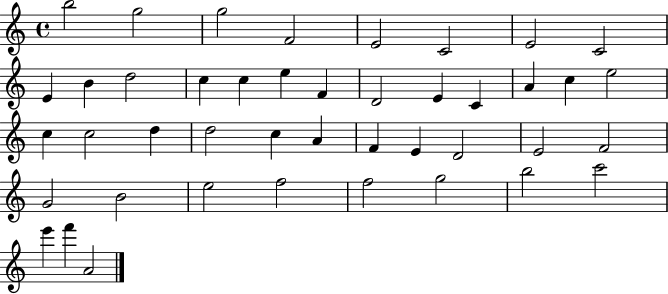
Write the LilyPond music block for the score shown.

{
  \clef treble
  \time 4/4
  \defaultTimeSignature
  \key c \major
  b''2 g''2 | g''2 f'2 | e'2 c'2 | e'2 c'2 | \break e'4 b'4 d''2 | c''4 c''4 e''4 f'4 | d'2 e'4 c'4 | a'4 c''4 e''2 | \break c''4 c''2 d''4 | d''2 c''4 a'4 | f'4 e'4 d'2 | e'2 f'2 | \break g'2 b'2 | e''2 f''2 | f''2 g''2 | b''2 c'''2 | \break e'''4 f'''4 a'2 | \bar "|."
}